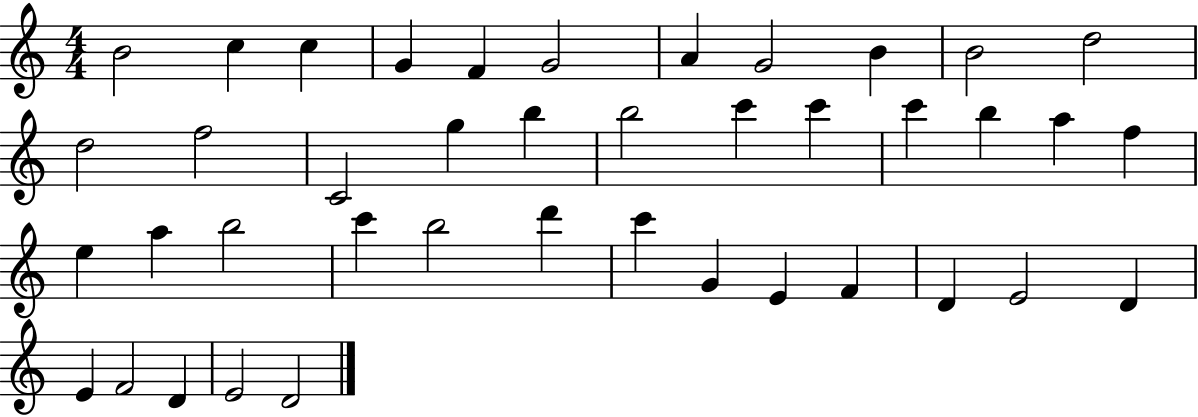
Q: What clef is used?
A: treble